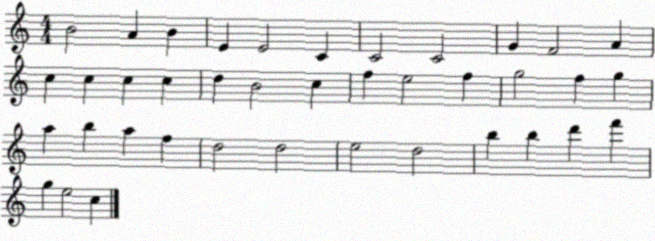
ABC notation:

X:1
T:
M:4/4
L:1/8
K:C
B4 A2 B2 | E2 E4 C2 | C4 C4 | G2 F4 A2 |
c2 c2 c2 c2 | d2 B4 c2 | f2 e4 f2 | g4 f2 g2 |
a2 b2 a2 f2 | d4 d4 | e4 d4 | b2 b2 d'2 f'2 |
g2 e4 c2 |]